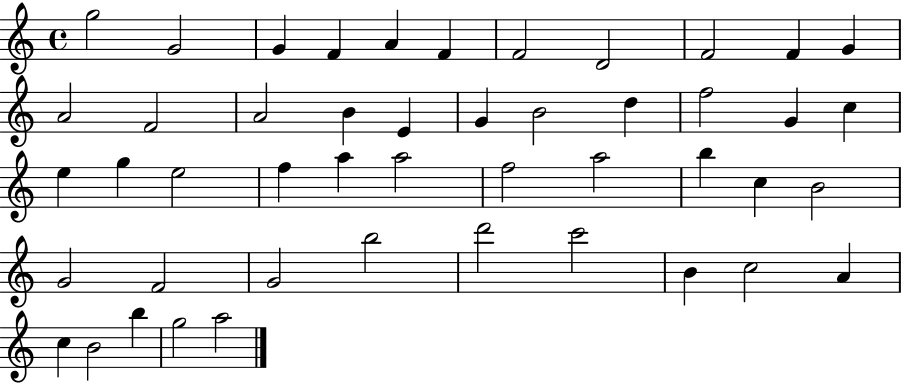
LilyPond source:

{
  \clef treble
  \time 4/4
  \defaultTimeSignature
  \key c \major
  g''2 g'2 | g'4 f'4 a'4 f'4 | f'2 d'2 | f'2 f'4 g'4 | \break a'2 f'2 | a'2 b'4 e'4 | g'4 b'2 d''4 | f''2 g'4 c''4 | \break e''4 g''4 e''2 | f''4 a''4 a''2 | f''2 a''2 | b''4 c''4 b'2 | \break g'2 f'2 | g'2 b''2 | d'''2 c'''2 | b'4 c''2 a'4 | \break c''4 b'2 b''4 | g''2 a''2 | \bar "|."
}